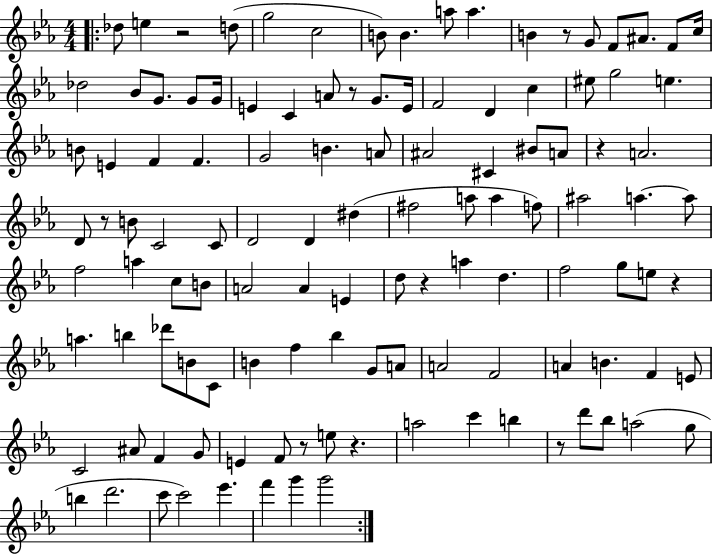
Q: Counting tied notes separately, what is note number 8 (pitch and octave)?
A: A5